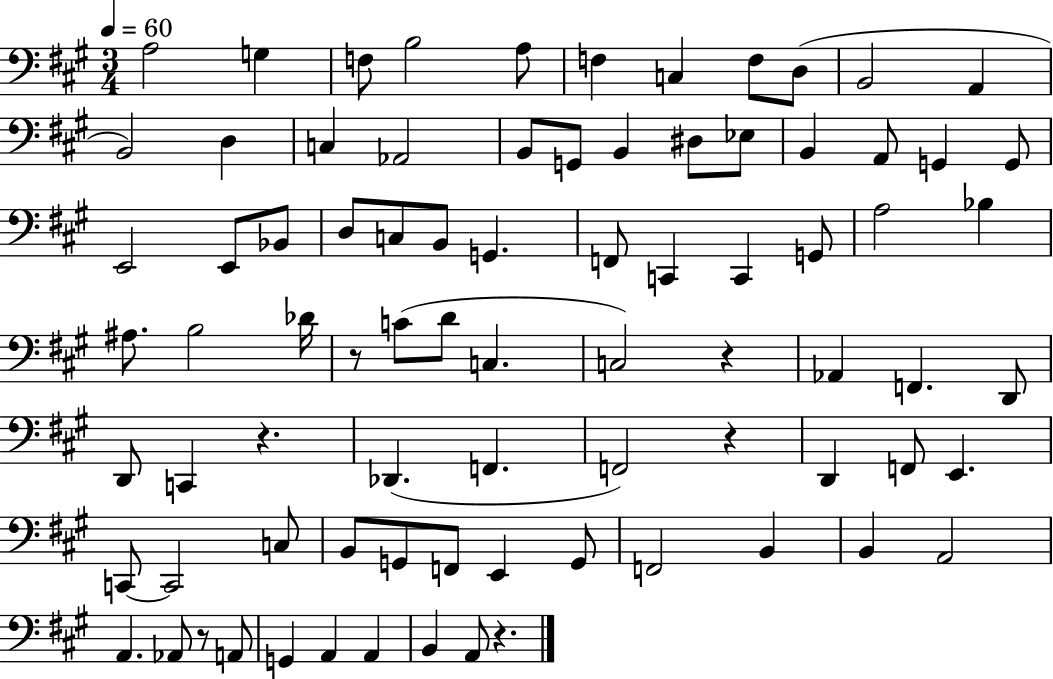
{
  \clef bass
  \numericTimeSignature
  \time 3/4
  \key a \major
  \tempo 4 = 60
  a2 g4 | f8 b2 a8 | f4 c4 f8 d8( | b,2 a,4 | \break b,2) d4 | c4 aes,2 | b,8 g,8 b,4 dis8 ees8 | b,4 a,8 g,4 g,8 | \break e,2 e,8 bes,8 | d8 c8 b,8 g,4. | f,8 c,4 c,4 g,8 | a2 bes4 | \break ais8. b2 des'16 | r8 c'8( d'8 c4. | c2) r4 | aes,4 f,4. d,8 | \break d,8 c,4 r4. | des,4.( f,4. | f,2) r4 | d,4 f,8 e,4. | \break c,8~ c,2 c8 | b,8 g,8 f,8 e,4 g,8 | f,2 b,4 | b,4 a,2 | \break a,4. aes,8 r8 a,8 | g,4 a,4 a,4 | b,4 a,8 r4. | \bar "|."
}